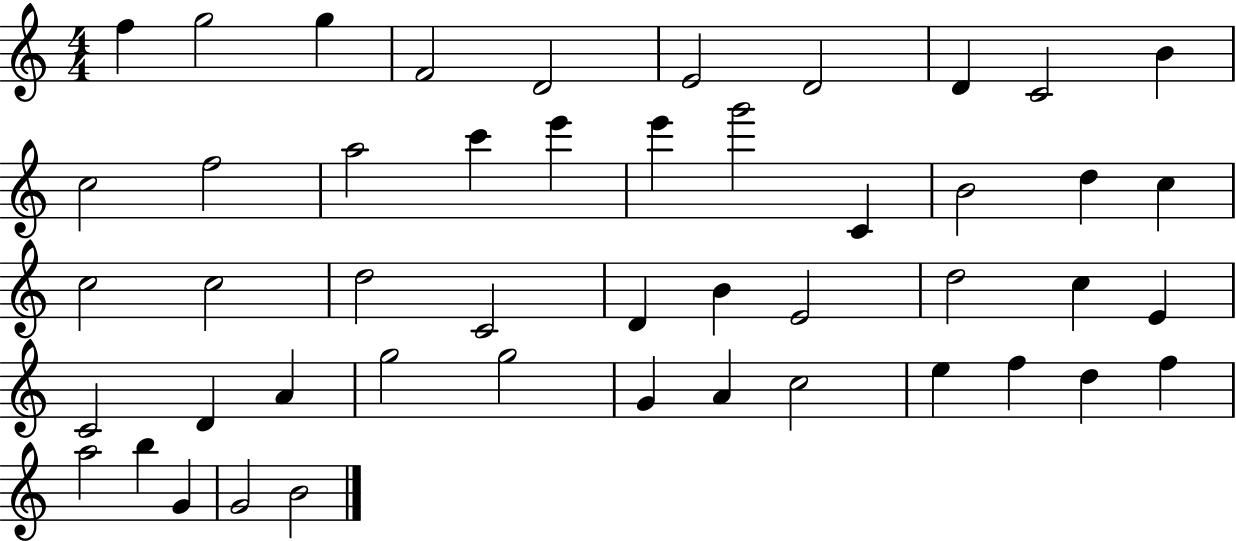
F5/q G5/h G5/q F4/h D4/h E4/h D4/h D4/q C4/h B4/q C5/h F5/h A5/h C6/q E6/q E6/q G6/h C4/q B4/h D5/q C5/q C5/h C5/h D5/h C4/h D4/q B4/q E4/h D5/h C5/q E4/q C4/h D4/q A4/q G5/h G5/h G4/q A4/q C5/h E5/q F5/q D5/q F5/q A5/h B5/q G4/q G4/h B4/h